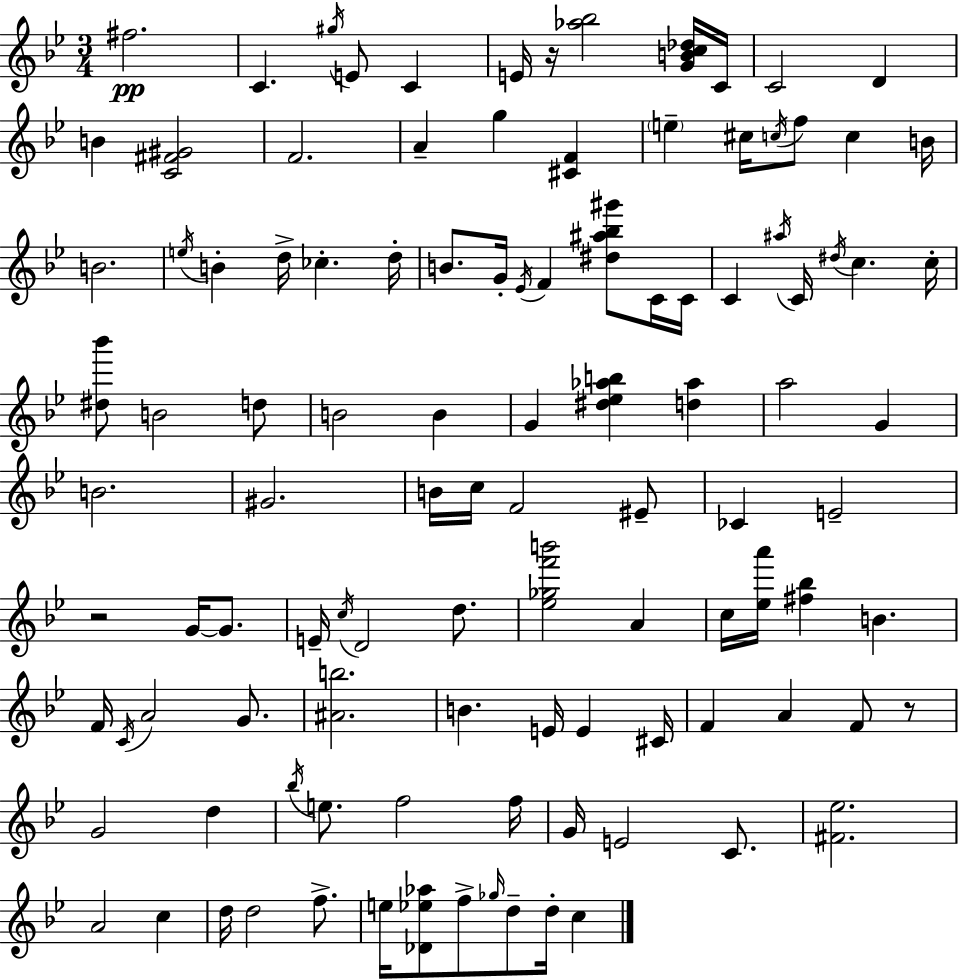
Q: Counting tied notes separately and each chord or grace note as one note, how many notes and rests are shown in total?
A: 109